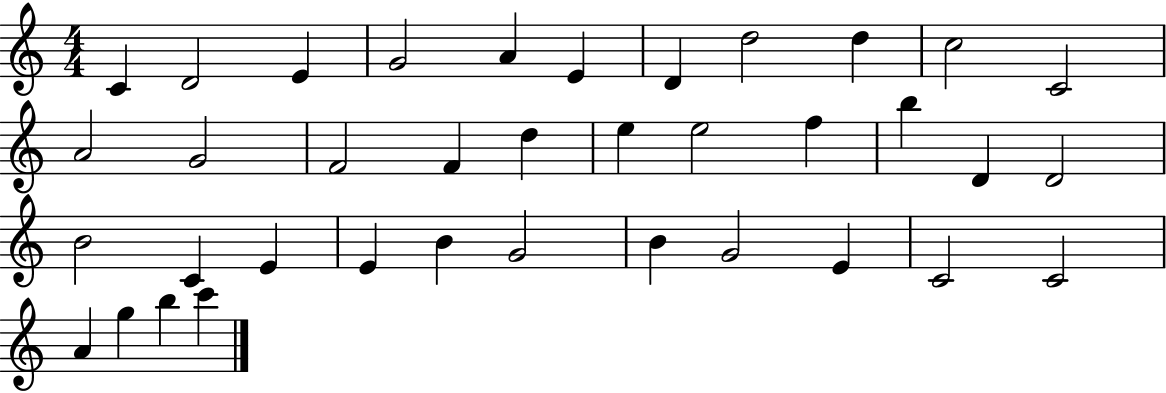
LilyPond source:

{
  \clef treble
  \numericTimeSignature
  \time 4/4
  \key c \major
  c'4 d'2 e'4 | g'2 a'4 e'4 | d'4 d''2 d''4 | c''2 c'2 | \break a'2 g'2 | f'2 f'4 d''4 | e''4 e''2 f''4 | b''4 d'4 d'2 | \break b'2 c'4 e'4 | e'4 b'4 g'2 | b'4 g'2 e'4 | c'2 c'2 | \break a'4 g''4 b''4 c'''4 | \bar "|."
}